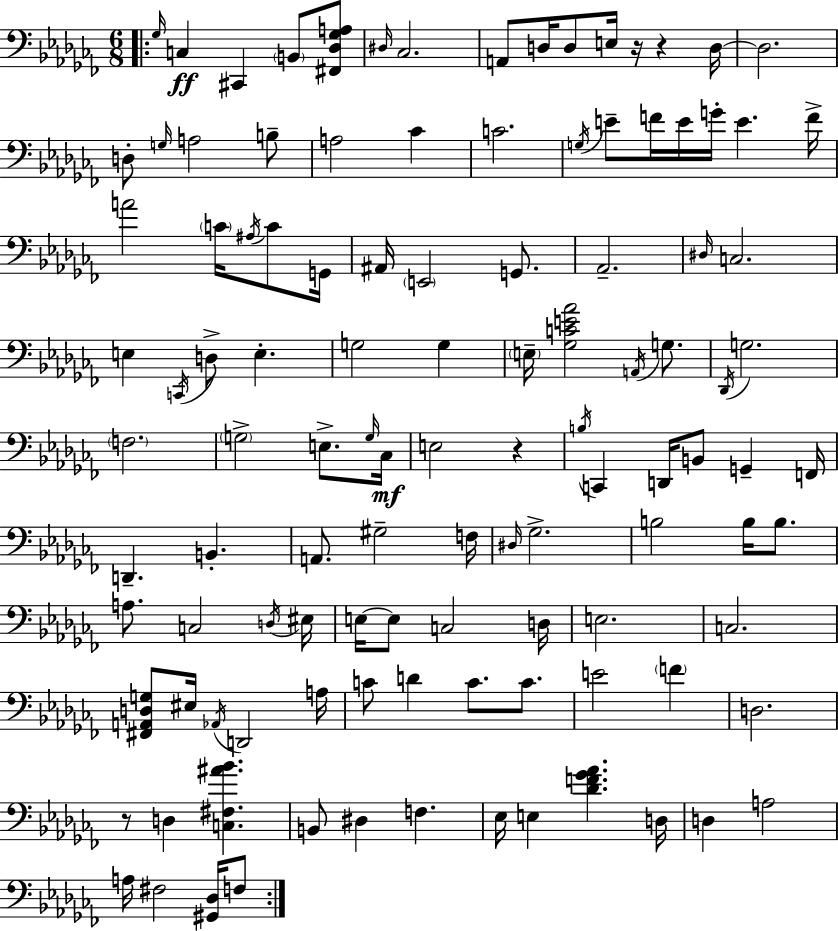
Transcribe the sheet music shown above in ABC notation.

X:1
T:
M:6/8
L:1/8
K:Abm clef=bass
|: {G,/2} !ff!=C,2 ^C,,2 =B,, [^F,,D,G,=A,] | {^D,/2} C,6 | =A,, =D,/2 =D, =E,/2 z/2 z2 =D,/2- | =D,6 |
.=D, {=G,/2} =A,4 !tenuto!=B, | =A,4 C2 | =C6 | {/=G,/2} !tenuto!=E =F/2 =E/2 .=G/2 =E3 !accent!=F/2 |
=A4 =C/2 {/^A,/2} =C =G,,/2 | ^A,,/2 =E,,4 =G,,3/2 | !tenuto!A,,6 | {^D,/2} =C,6 |
=E,2 {/=C,,/2} !accent!=D, .=E,3 | =G,4 =G,2 | !tenuto!=E,/2 [G,=C=EA]4 {/=A,,/2} =G,3/2 | {/D,,/2} =G,6 |
=F,6 | !accent!=G,4 !accent!=E,3/2 {=G,/2} !mf!C,/2 | =E,4 z2 | {/=B,/2} =C,,2 =D,,/2 =B,, !tenuto!=G,,2 =F,,/2 |
!tenuto!=D,,3 .=B,,3 | =A,,3/2 !tenuto!^G,4 =F,/2 | {^D,/2} !accent!G,6 | =B,4 =B,/2 =B,3/2 |
=A,3/2 =C,4 {/=D,/2} ^E,/2 | =E,/2- =E, =C,4 =D,/2 | =E,6 | =C,6 |
[^F,,=A,,=D,=G,] ^E,/2 {/_A,,/2} =D,,4 =A,/2 | =C =D2 =C3/2 =C3/2 | =E4 =F2 | =D,6 |
z =D,2 [=C,^F,^AB]3 | =B,, ^D,2 =F,3 | E,/2 =E,2 [D=FGA]3 =D,/2 | =D,2 =A,4 |
=A,/2 ^F,4 [^G,,D,]/2 =F, :|